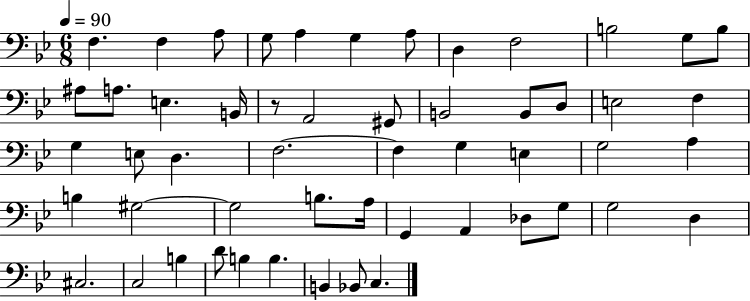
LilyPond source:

{
  \clef bass
  \numericTimeSignature
  \time 6/8
  \key bes \major
  \tempo 4 = 90
  f4. f4 a8 | g8 a4 g4 a8 | d4 f2 | b2 g8 b8 | \break ais8 a8. e4. b,16 | r8 a,2 gis,8 | b,2 b,8 d8 | e2 f4 | \break g4 e8 d4. | f2.~ | f4 g4 e4 | g2 a4 | \break b4 gis2~ | gis2 b8. a16 | g,4 a,4 des8 g8 | g2 d4 | \break cis2. | c2 b4 | d'8 b4 b4. | b,4 bes,8 c4. | \break \bar "|."
}